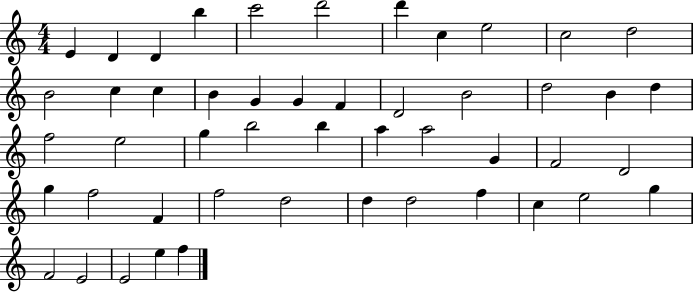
E4/q D4/q D4/q B5/q C6/h D6/h D6/q C5/q E5/h C5/h D5/h B4/h C5/q C5/q B4/q G4/q G4/q F4/q D4/h B4/h D5/h B4/q D5/q F5/h E5/h G5/q B5/h B5/q A5/q A5/h G4/q F4/h D4/h G5/q F5/h F4/q F5/h D5/h D5/q D5/h F5/q C5/q E5/h G5/q F4/h E4/h E4/h E5/q F5/q